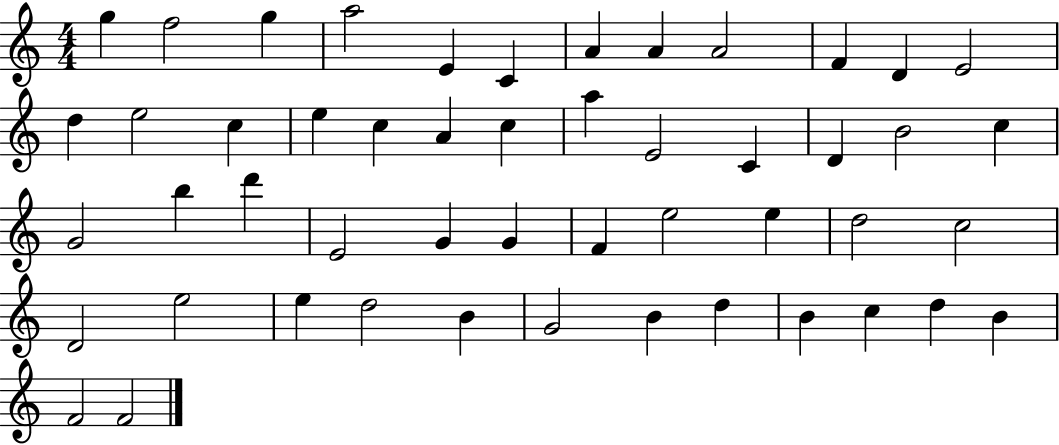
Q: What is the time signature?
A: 4/4